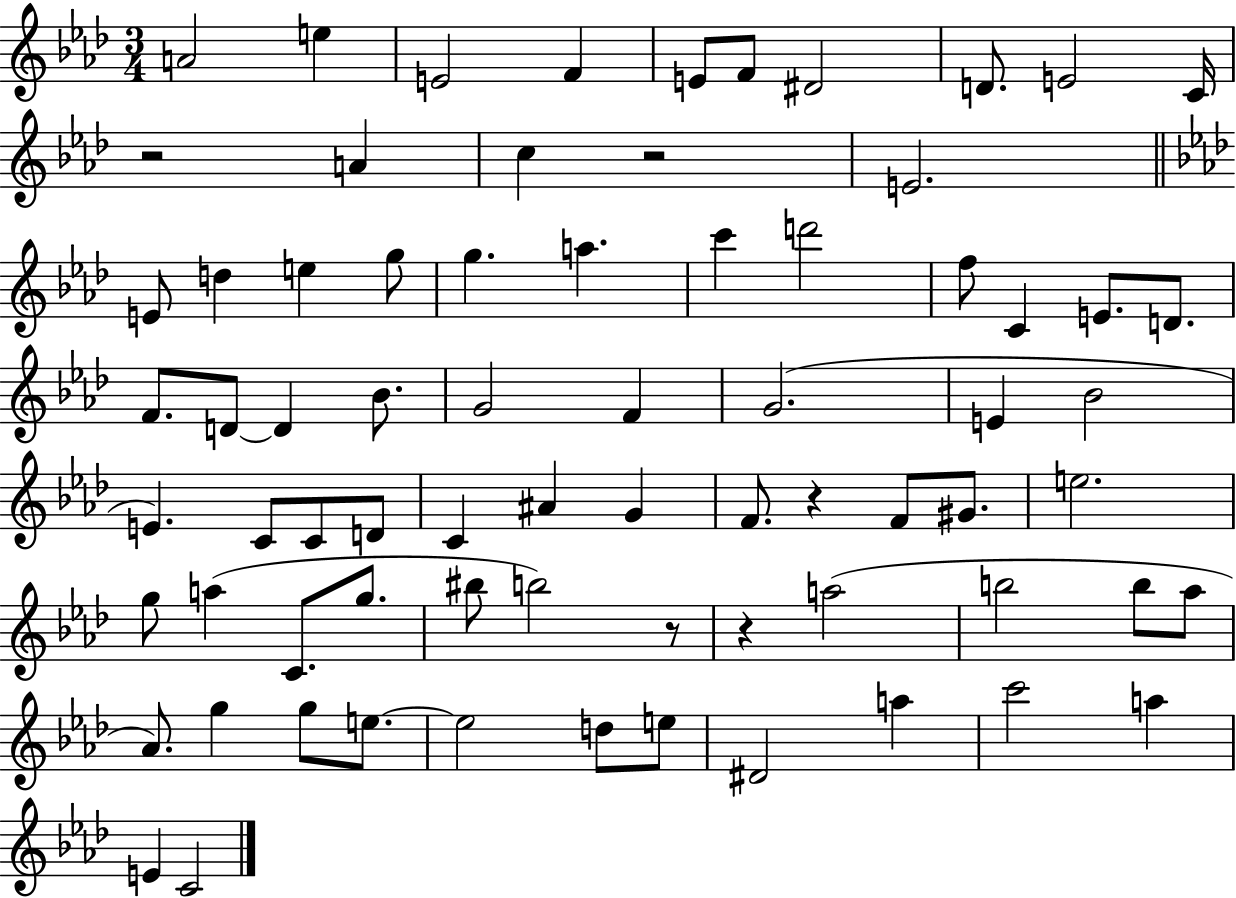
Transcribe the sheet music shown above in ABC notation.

X:1
T:
M:3/4
L:1/8
K:Ab
=A4 =e2 | =E4 F2 | =E F ^D4 | =D3/2 =E4 C/2 |
z4 =A2 | c2 z4 | =E6 ||
K:Ab
=E =d2 =e2 g | g3 =a3 | c'2 =d'4 | f C2 =E3/2 =D3/2 |
F3/2 =D- =D2 B3/2 | G4 F2 | (G6 | =E2 B4 |
=E3) C C =D | C2 ^A2 G2 | F3/2 z2 F ^G3/2 | =e6 |
g (=a2 C3/2 g3/2 | ^b =b4) z | z2 (=a4 | =b4 =b a |
A3/2) g2 g =e3/2- | =e4 =d =e | ^D4 =a2 | c'4 =a2 |
=E2 C4 |]